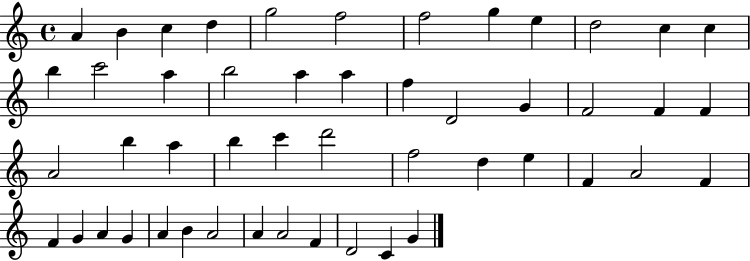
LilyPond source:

{
  \clef treble
  \time 4/4
  \defaultTimeSignature
  \key c \major
  a'4 b'4 c''4 d''4 | g''2 f''2 | f''2 g''4 e''4 | d''2 c''4 c''4 | \break b''4 c'''2 a''4 | b''2 a''4 a''4 | f''4 d'2 g'4 | f'2 f'4 f'4 | \break a'2 b''4 a''4 | b''4 c'''4 d'''2 | f''2 d''4 e''4 | f'4 a'2 f'4 | \break f'4 g'4 a'4 g'4 | a'4 b'4 a'2 | a'4 a'2 f'4 | d'2 c'4 g'4 | \break \bar "|."
}